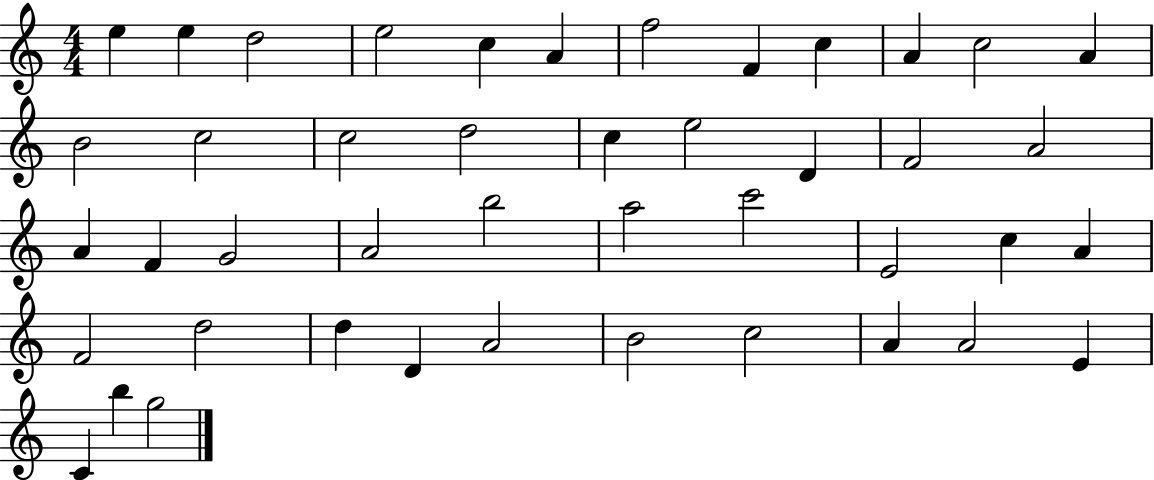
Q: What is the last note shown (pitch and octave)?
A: G5